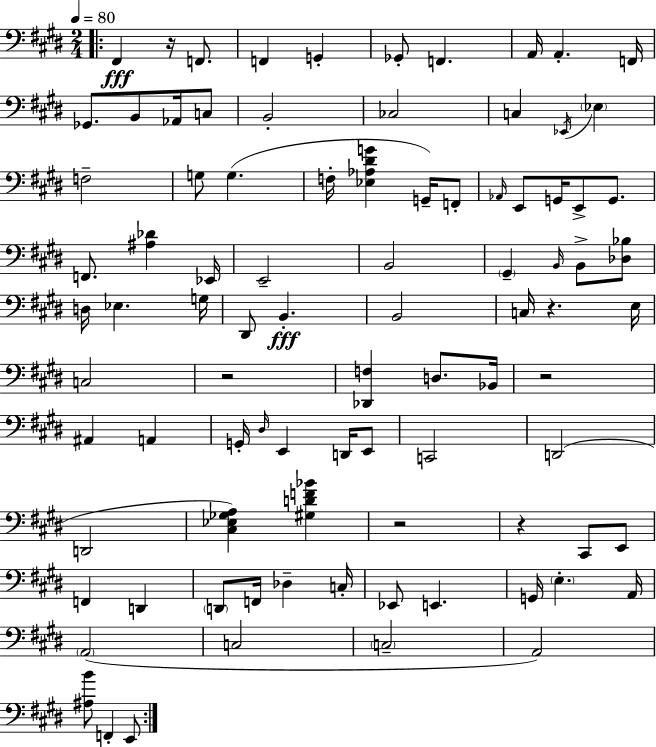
F#2/q R/s F2/e. F2/q G2/q Gb2/e F2/q. A2/s A2/q. F2/s Gb2/e. B2/e Ab2/s C3/e B2/h Cb3/h C3/q {Eb2/s} Eb3/q F3/h G3/e G3/q. F3/s [Eb3,Ab3,D#4,G4]/q G2/s F2/e {Ab2/s} E2/e G2/s E2/e G2/e. F2/e. [A#3,Db4]/q Eb2/s E2/h B2/h G#2/q {B2/s} B2/e [Db3,Bb3]/e D3/s Eb3/q. G3/s D#2/e B2/q. B2/h C3/s R/q. E3/s C3/h R/h [Db2,F3]/q D3/e. Bb2/s R/h A#2/q A2/q G2/s {D#3/s} E2/q D2/s E2/e C2/h D2/h D2/h [C#3,Eb3,Gb3,A3]/q [G#3,D4,F4,Bb4]/q R/h R/q C#2/e E2/e F2/q D2/q D2/e F2/s Db3/q C3/s Eb2/e E2/q. G2/s E3/q. A2/s A2/h C3/h C3/h A2/h [A#3,B4]/e F2/q E2/e